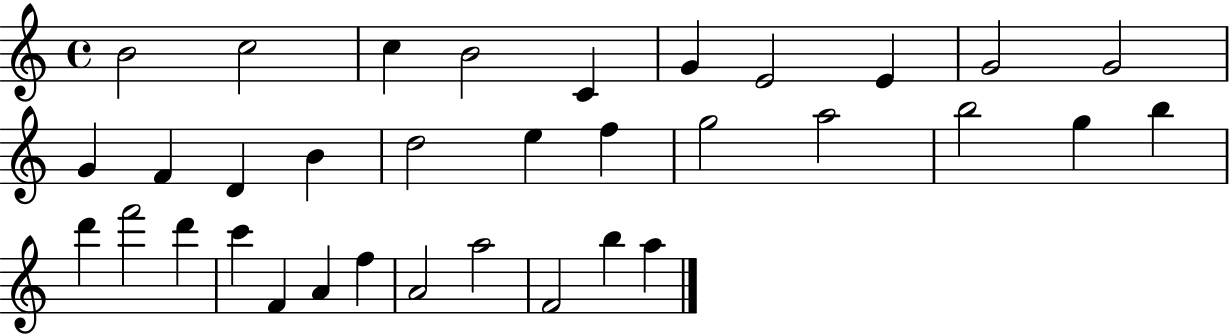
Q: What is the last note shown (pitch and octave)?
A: A5